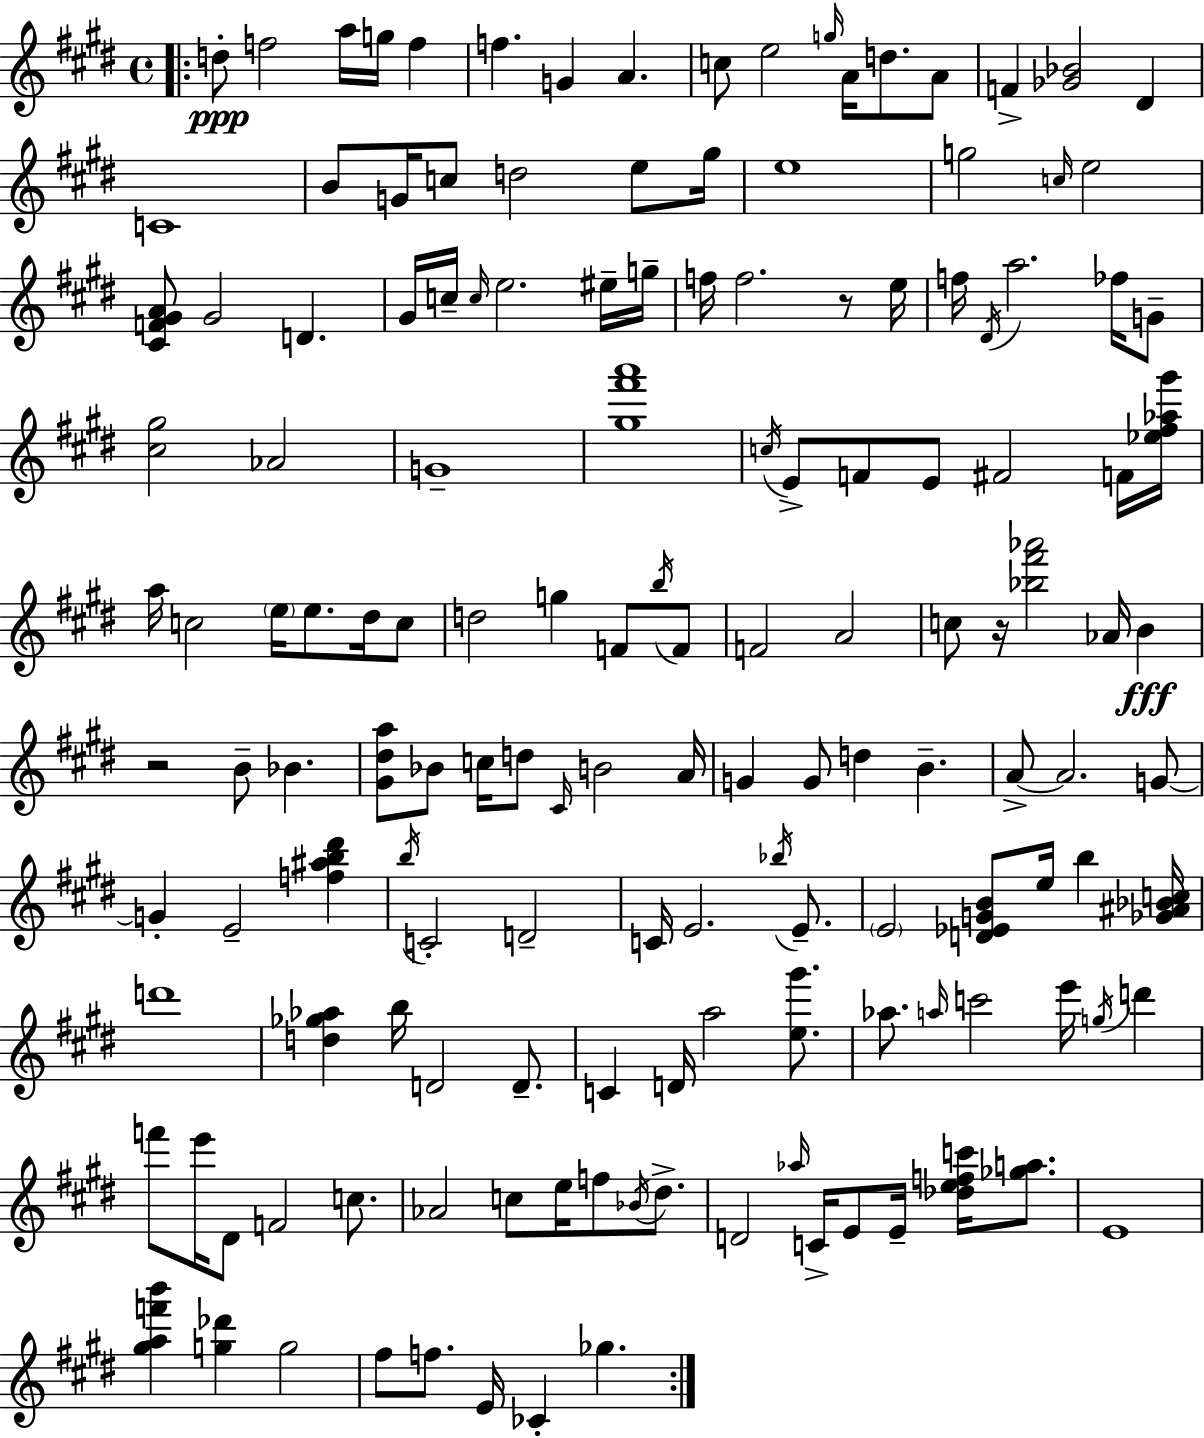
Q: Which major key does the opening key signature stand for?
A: E major